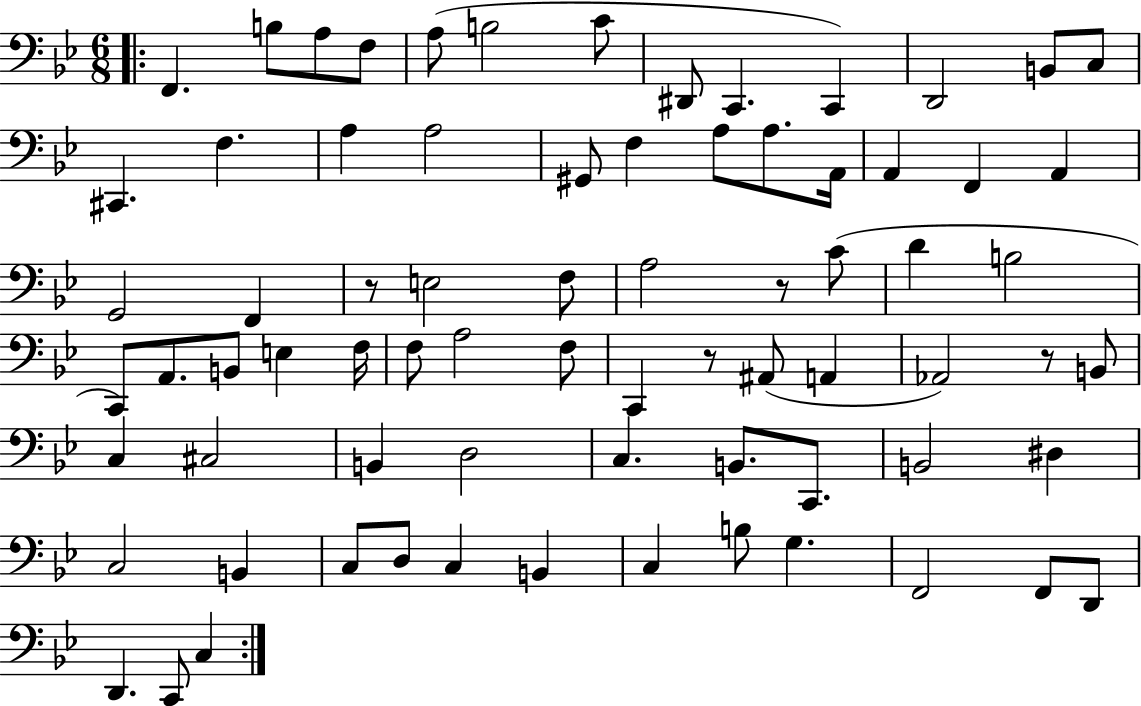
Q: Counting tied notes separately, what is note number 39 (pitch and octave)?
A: F3